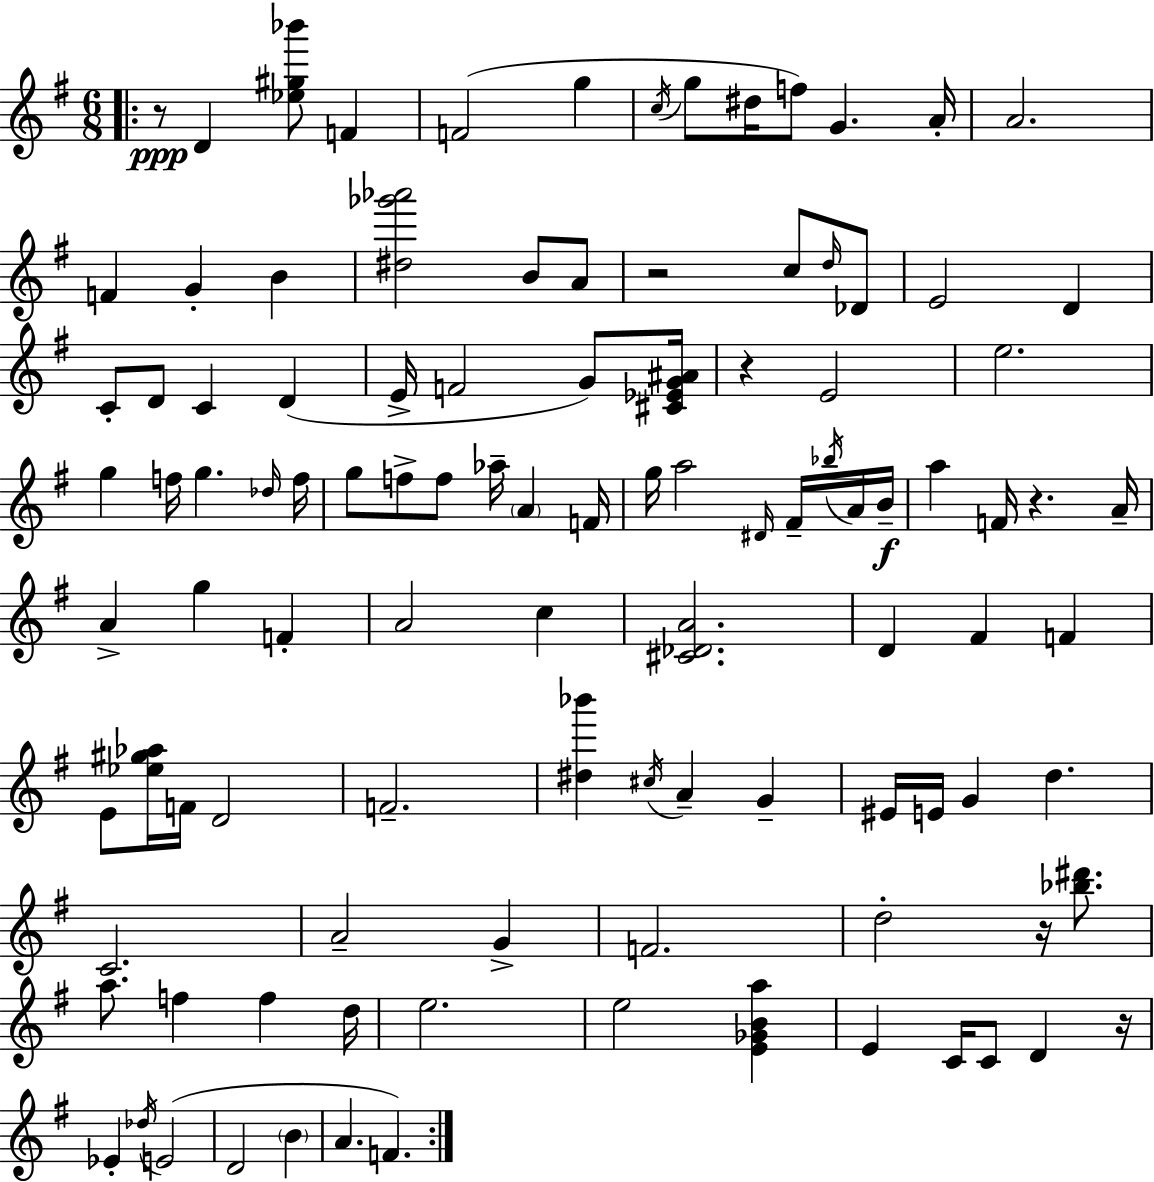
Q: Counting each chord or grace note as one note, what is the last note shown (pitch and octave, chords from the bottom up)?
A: F4